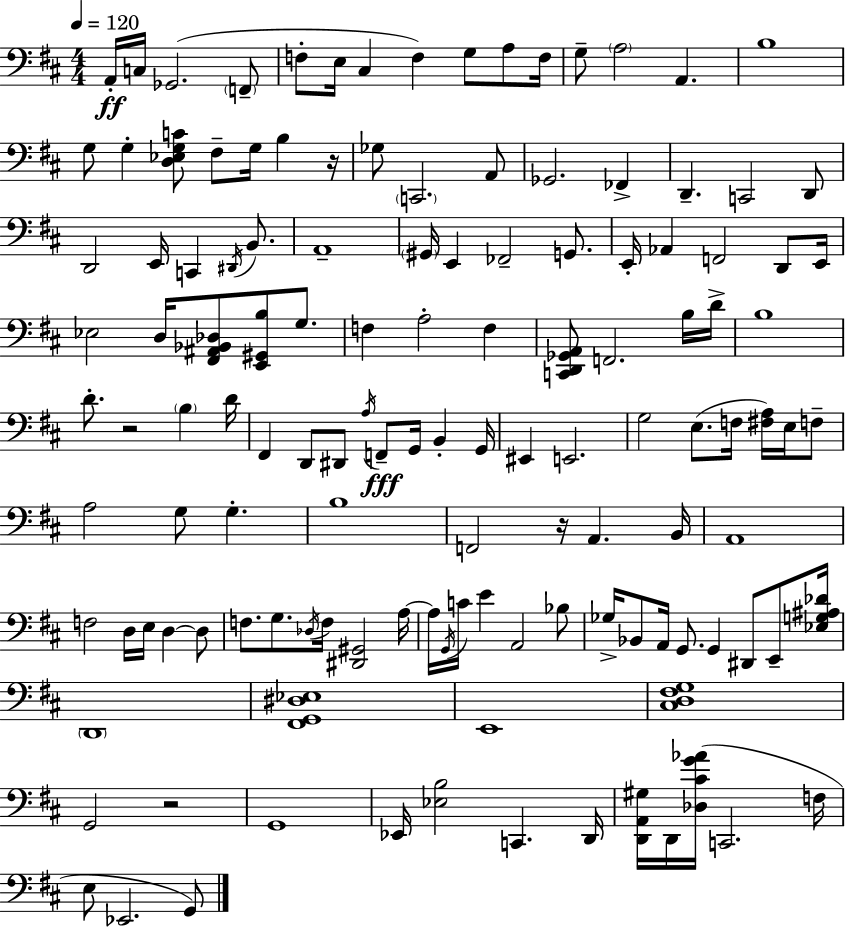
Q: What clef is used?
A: bass